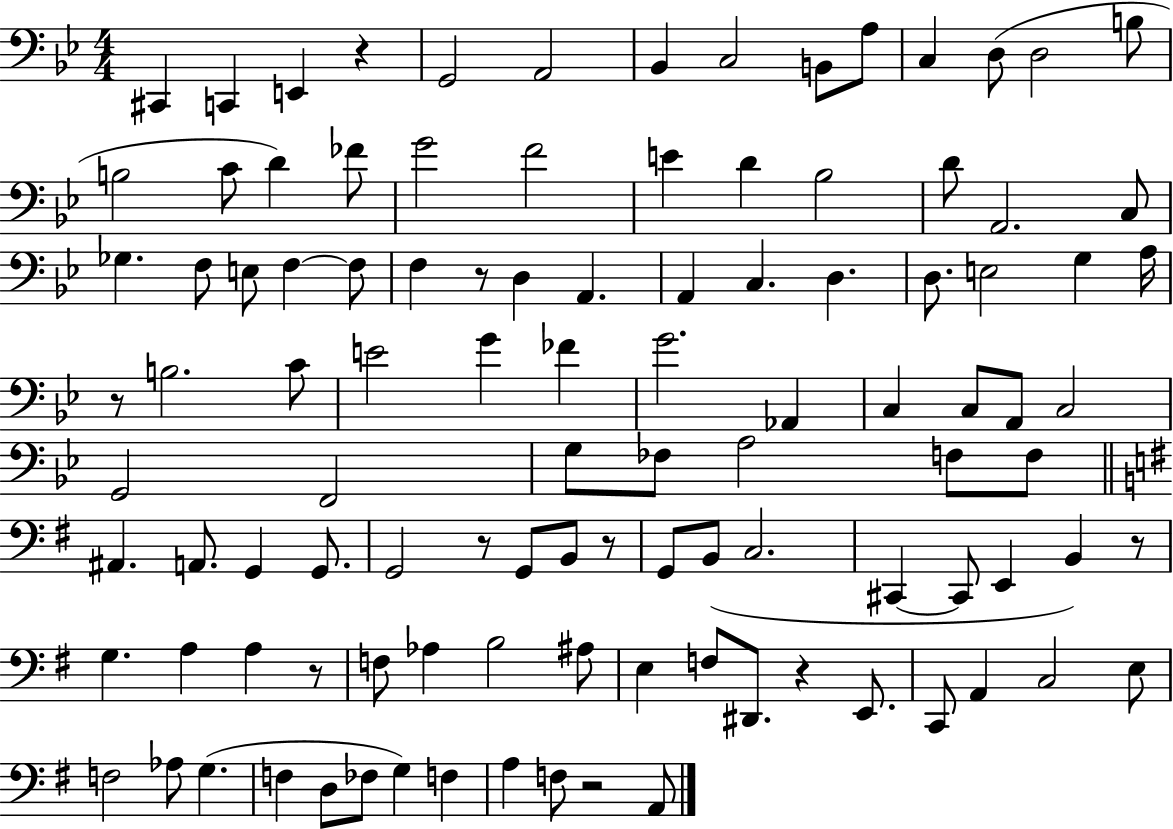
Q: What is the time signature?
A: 4/4